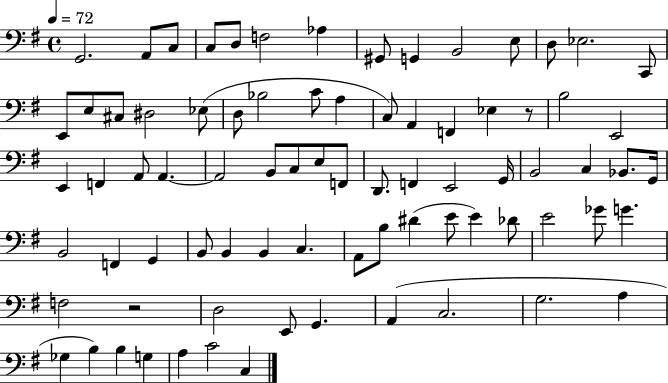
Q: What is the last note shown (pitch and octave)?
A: C3